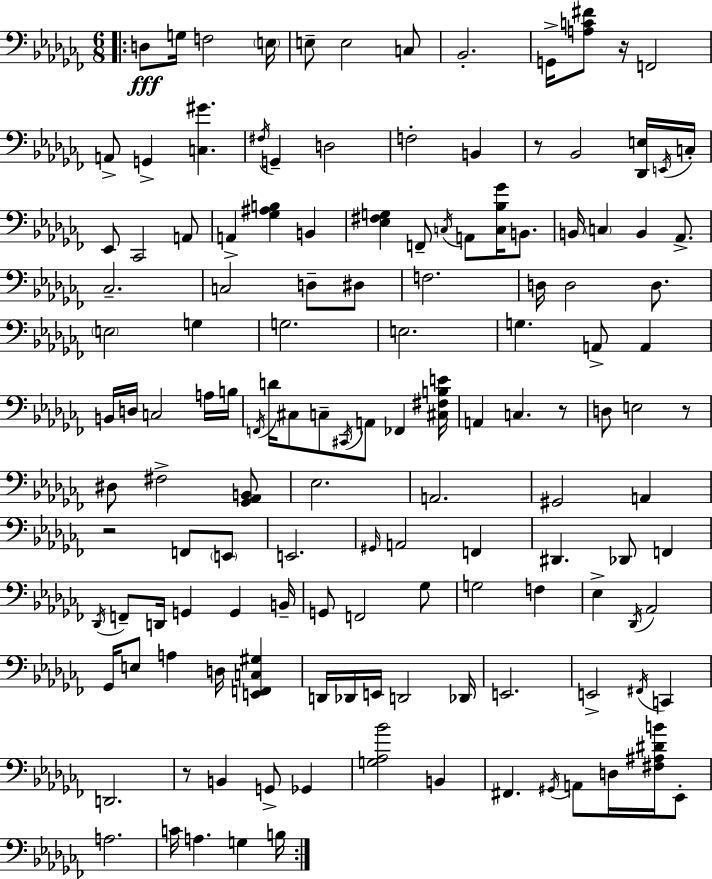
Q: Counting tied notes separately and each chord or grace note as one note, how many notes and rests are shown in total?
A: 138